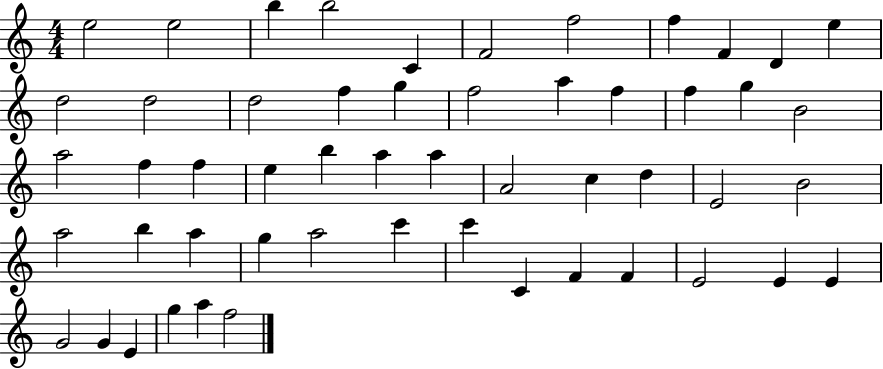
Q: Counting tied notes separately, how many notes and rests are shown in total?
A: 53